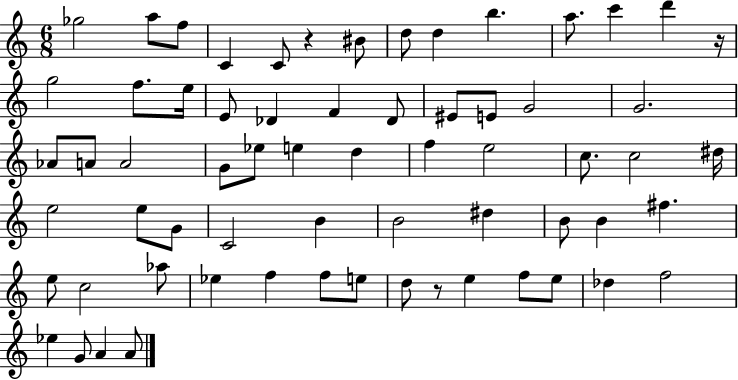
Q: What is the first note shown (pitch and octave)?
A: Gb5